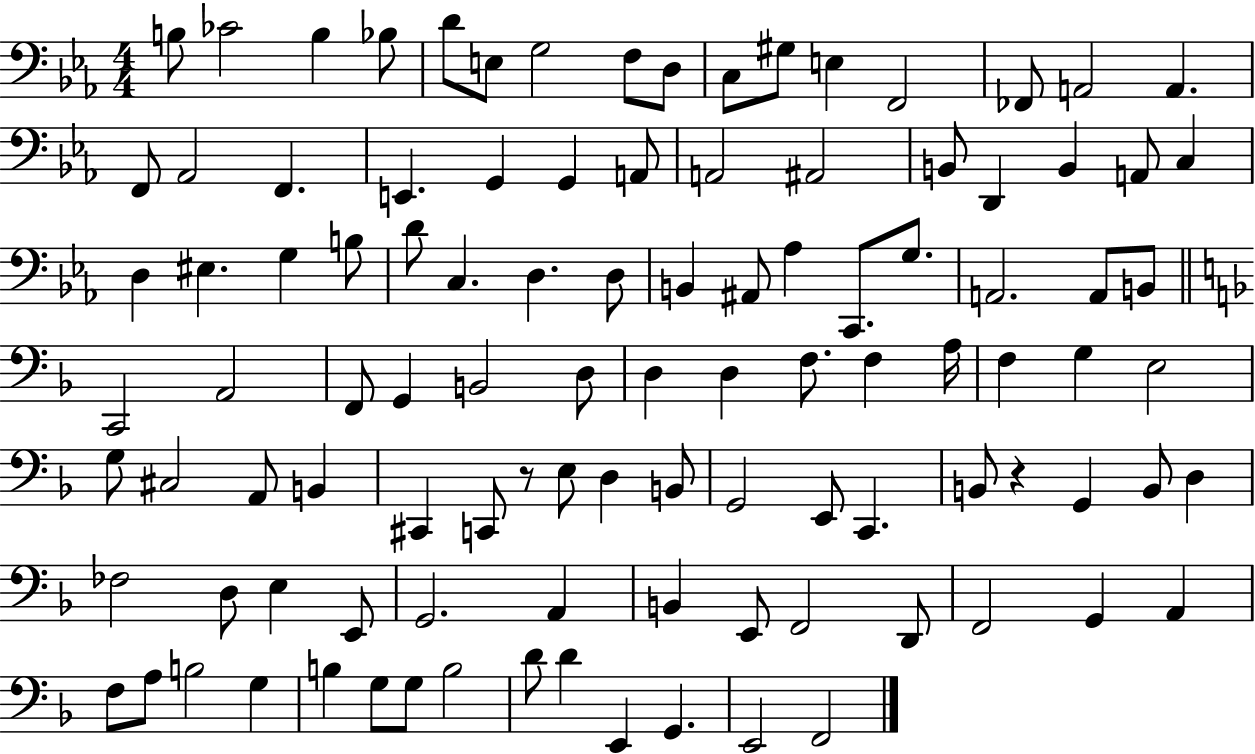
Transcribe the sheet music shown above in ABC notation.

X:1
T:
M:4/4
L:1/8
K:Eb clef=bass
=B, _C4 =B,2 _B, | D =E, G,4 F, D, | C, ^G, =E,2 F,,4 | _F,, =A,,4 =A,,3 |
F,, A,,4 F,,3 | =E,,3 G,,2 G,,2 =A,, | =A,,4 ^A,,4 | =B,, D,,2 =B,,2 =A,, C,2 |
D,2 ^E,3 G,2 =B, | D C,3 D,3 D, | =B,,2 ^A,, _A,2 C,,3/2 G,3/2 | =A,,6 =A,, =B,, ||
K:Dm clef=bass
C,,4 A,,4 | F,, G,,2 =B,,4 D, | D,2 D,2 F,3/2 F,2 A,/2 | F,2 G,2 E,4 |
G, ^C,4 A,, =B,,2 | ^C,,2 =C,, z E, D,2 =B,, | G,,4 E,, C,,3 | =B,, z2 G,,2 =B,, D,2 |
_F,4 D, E,2 E,, | G,,6 A,,2 | =B,,2 E,, F,,4 D,, | F,,4 G,,2 A,,2 |
F, A, =B,4 G,2 | =B,2 G, G, =B,4 | D D2 E,,2 G,,3 | E,,4 F,,4 |]